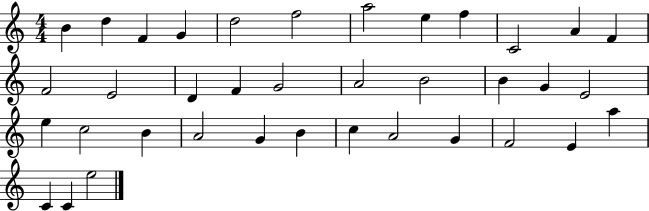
B4/q D5/q F4/q G4/q D5/h F5/h A5/h E5/q F5/q C4/h A4/q F4/q F4/h E4/h D4/q F4/q G4/h A4/h B4/h B4/q G4/q E4/h E5/q C5/h B4/q A4/h G4/q B4/q C5/q A4/h G4/q F4/h E4/q A5/q C4/q C4/q E5/h